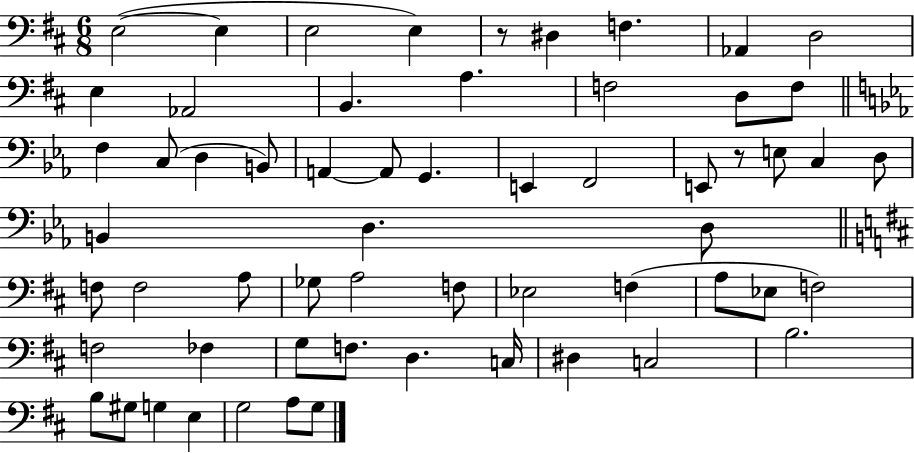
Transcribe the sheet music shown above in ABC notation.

X:1
T:
M:6/8
L:1/8
K:D clef=bass
(E,4- E,2 | E,4 E,2) | z ^D,2 =F,3 | _A,,2 D,4 |
E,2 _A,,4 | B,,3 A,3 | =F,4 D, =F, ||
K:Cm clef=bass
F,2 (C, D,2 =B,,) | =A,,2- =A,, G,,3 | =E,,2 F,,4 | =E,, z =E, C,2 D, |
=B,,2 D,3 D, ||
K:D clef=bass
=F, =F,4 A, | _G, A,4 =F, | _E,4 (=F,2 | A, _E, =F,4) |
=F,4 _F,2 | G, =F,3/2 D,3 =C,/2 | ^D,2 =C,4 | B,6 |
B, ^G, =G,2 E,2 | G,4 A, G, |]